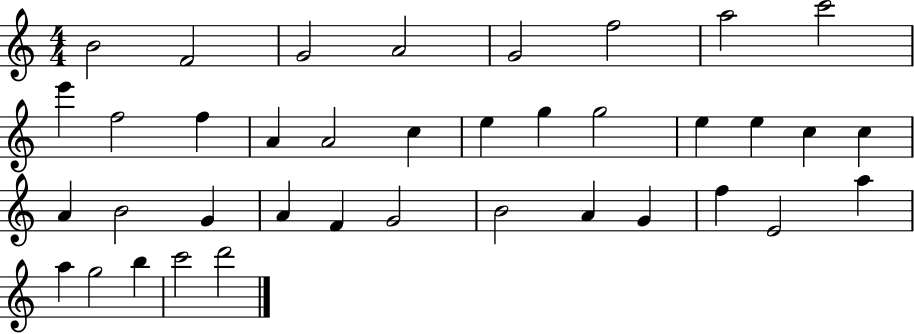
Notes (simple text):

B4/h F4/h G4/h A4/h G4/h F5/h A5/h C6/h E6/q F5/h F5/q A4/q A4/h C5/q E5/q G5/q G5/h E5/q E5/q C5/q C5/q A4/q B4/h G4/q A4/q F4/q G4/h B4/h A4/q G4/q F5/q E4/h A5/q A5/q G5/h B5/q C6/h D6/h